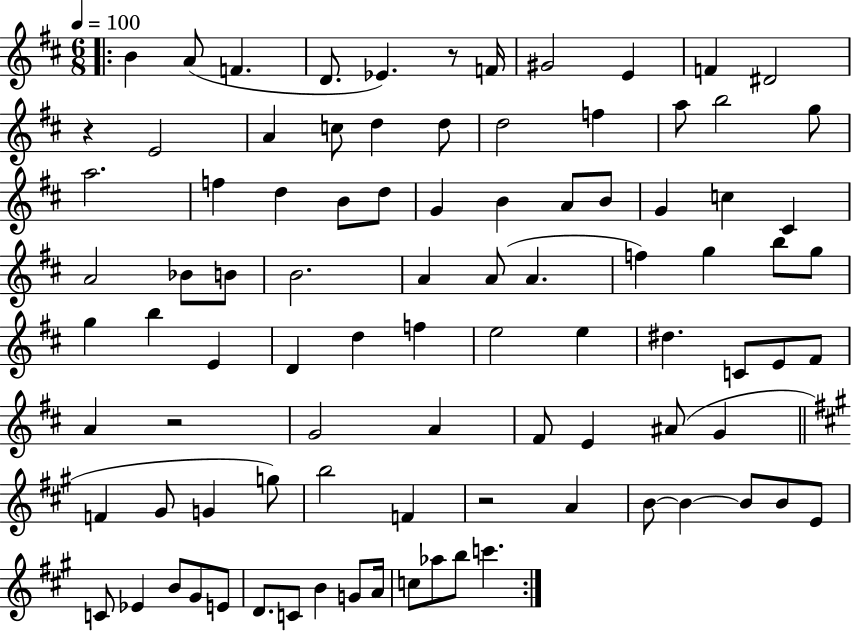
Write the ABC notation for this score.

X:1
T:
M:6/8
L:1/8
Q:1/4=100
K:D
|: B2 (A =F3 | D3/2 _E3) z =F/2 | ^G4 E2 | =F2 ^D4 |
z2 E4 | A2 =c d2 d | d4 =f2 | a b4 g |
a6 | =f2 d2 B d | G2 B2 A B | G2 =c2 ^C2 |
A4 _B =B | B6 | A2 (A A3 | =f2) g2 b g |
g2 b2 E2 | D2 d2 =f2 | e4 e2 | ^d3 =C E F |
A2 z4 | G4 A2 | F E2 (^A G2 ||
K:A
=F2 G =G2 =g) | b4 =F2 | z4 A2 | B- B2- B B E |
=C _E2 B G =E | D3/2 =C B2 =G A/2 | =c _a b =c'3 :|